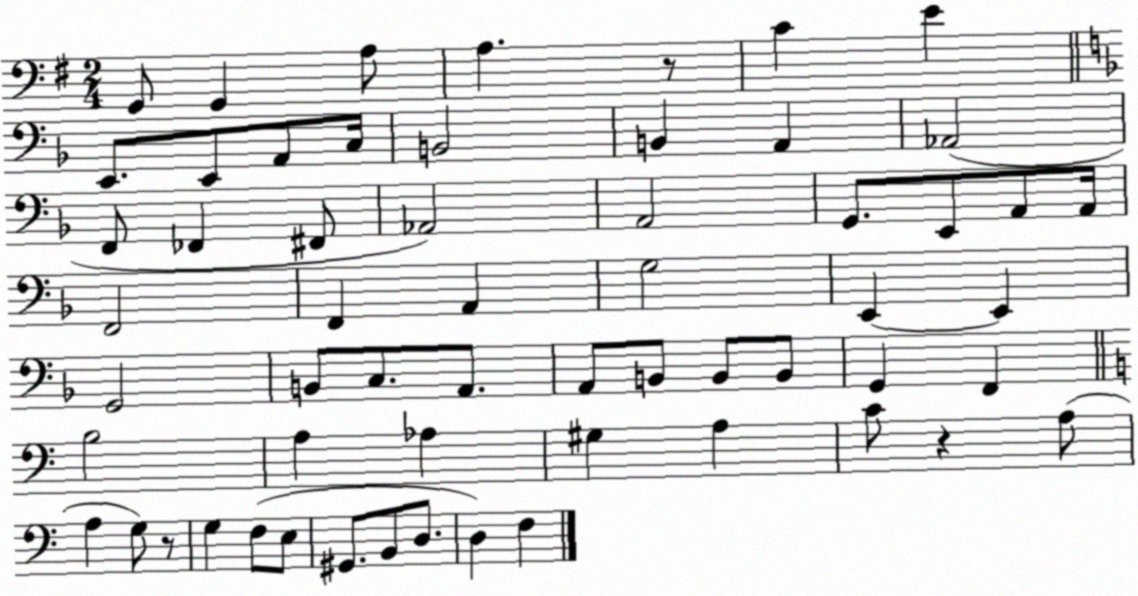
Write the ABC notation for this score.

X:1
T:
M:2/4
L:1/8
K:G clef=bass
G,, G,,2 A, | A,3 z | C2 E2 ||
K:Dm clef=bass
E,,3/2 E,, A,, C,/2 | =B,,4 | =B,,2 A,,2 | (_A,,4 |
F,, _F,,2 ^F,, | _A,,4) | A,,4 | G,,3/2 E,, A,, A,,/2 |
F,,4 | F,,2 A,,2 | G,4 | E,,2- E,,2 |
G,,4 | =B,, C,3/2 A,,3/2 | A,, =B,, =B,, =B,, | G,,2 F,,2 ||
K:Am clef=bass
B,4 | A,2 _A,2 | ^G,2 A,2 | C z2 (A, |
A,2 G,) z | G,2 (F, E, | ^G,,3/2 B,, D,3/2 | D,2) F,2 |]